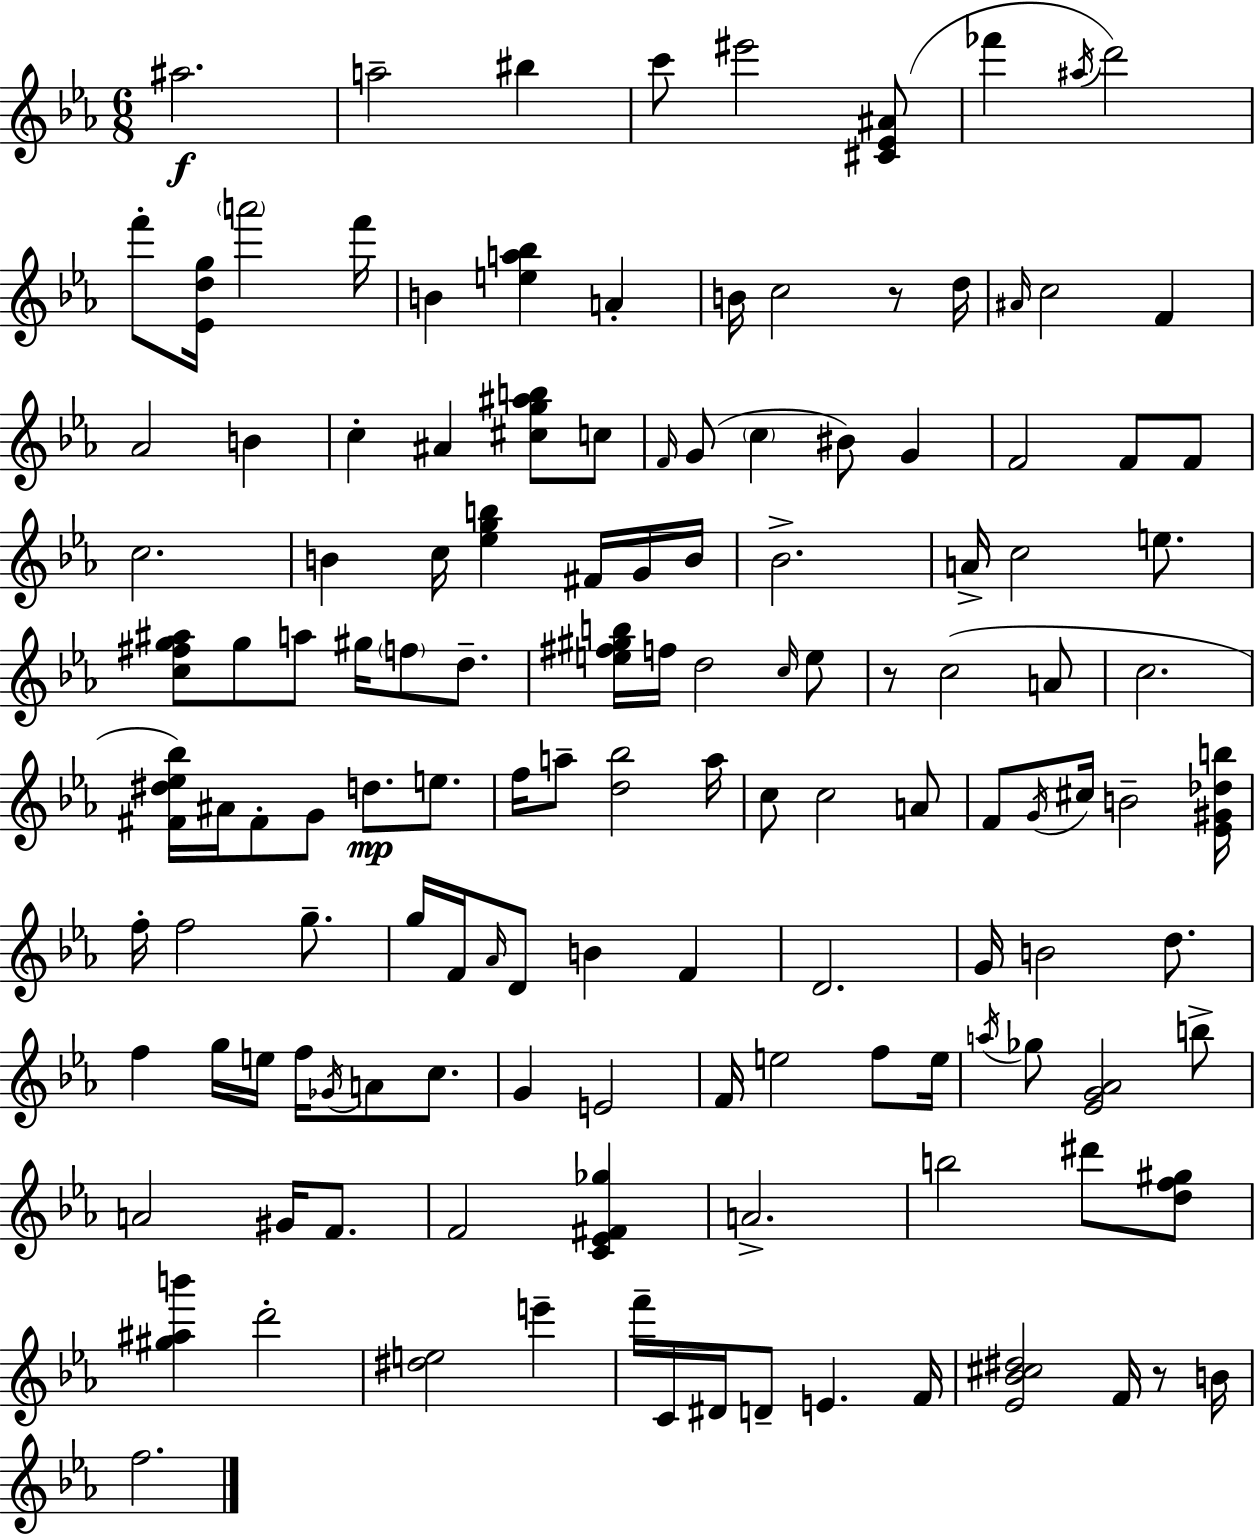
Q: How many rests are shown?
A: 3